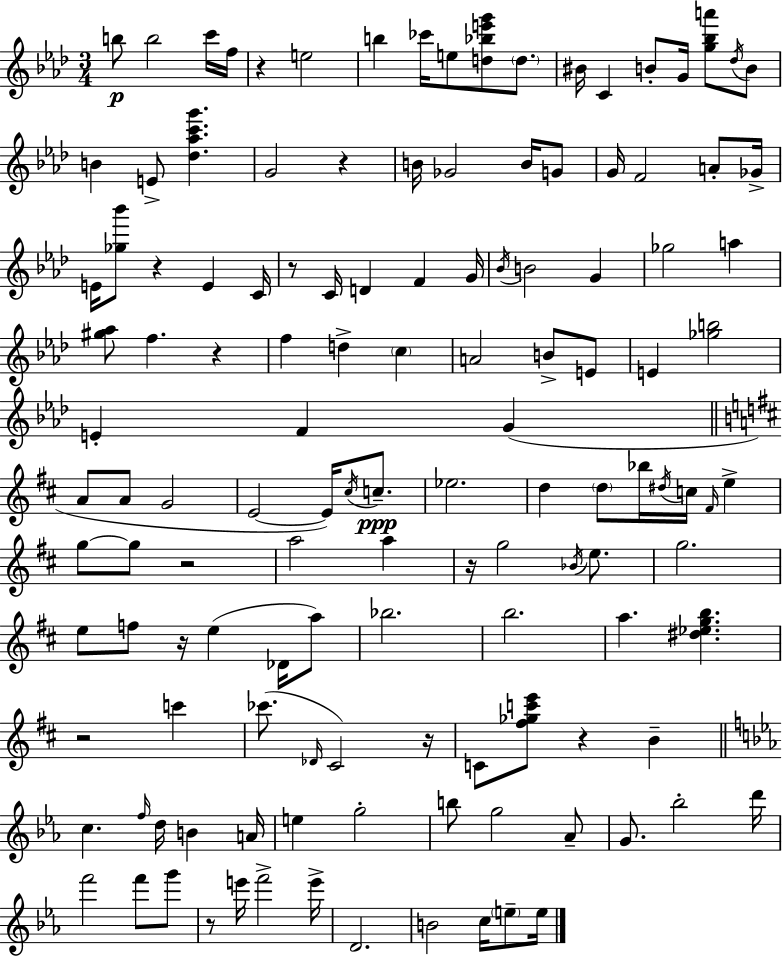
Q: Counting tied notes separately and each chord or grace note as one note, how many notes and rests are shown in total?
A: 130